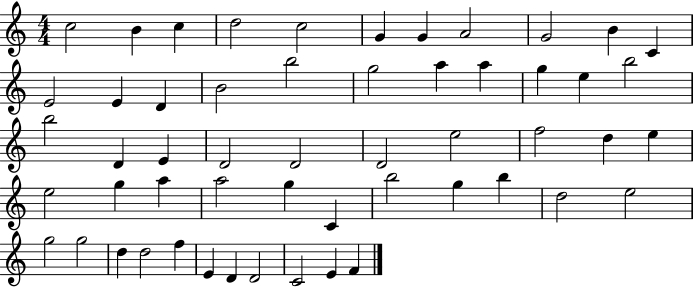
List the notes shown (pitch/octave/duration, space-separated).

C5/h B4/q C5/q D5/h C5/h G4/q G4/q A4/h G4/h B4/q C4/q E4/h E4/q D4/q B4/h B5/h G5/h A5/q A5/q G5/q E5/q B5/h B5/h D4/q E4/q D4/h D4/h D4/h E5/h F5/h D5/q E5/q E5/h G5/q A5/q A5/h G5/q C4/q B5/h G5/q B5/q D5/h E5/h G5/h G5/h D5/q D5/h F5/q E4/q D4/q D4/h C4/h E4/q F4/q